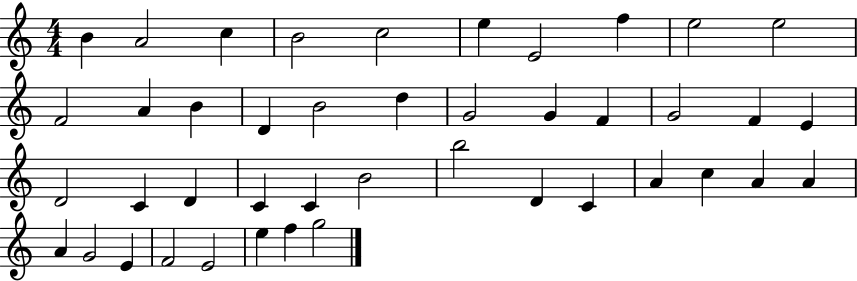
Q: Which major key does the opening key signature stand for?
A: C major